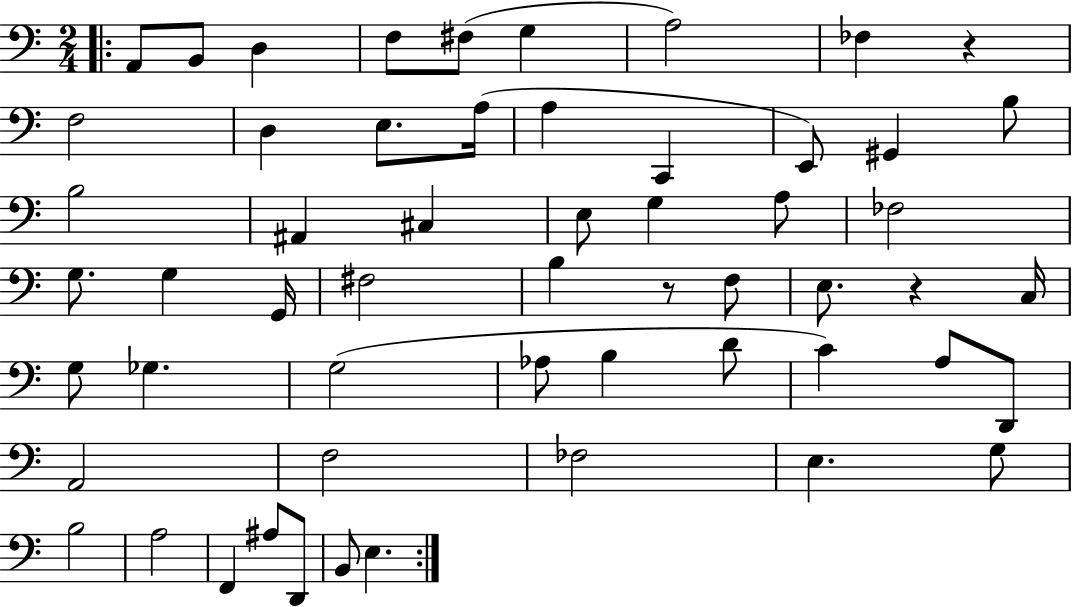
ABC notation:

X:1
T:
M:2/4
L:1/8
K:C clef=bass
|: A,, B,, D,2 | F, (^F, G,2 | A,4) | _F,2 z2 |
F,4 | D,2 E,3/2 (A,/2 | A,2 C,,2 | E,,) ^G,,2 B, |
B,4 | ^A,,2 ^C,2 | E, G,2 A, | _F,4 |
G,3/2 G,2 G,,/2 | ^F,4 | B,2 z F, | E,3/2 z2 C,/2 |
G, _G,3 | (G,4 | _A, B,2 D | C2) A, D,, |
A,,4 | F,4 | _F,4 | E,3 G, |
B,4 | A,4 | F,,2 ^A, D,, | B,, E,3 :|